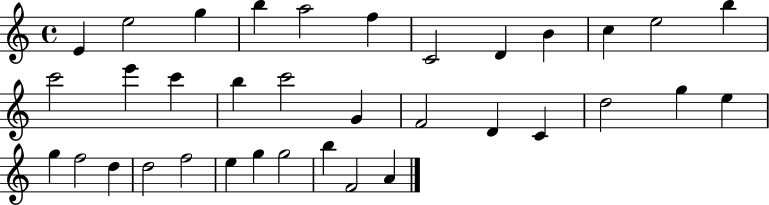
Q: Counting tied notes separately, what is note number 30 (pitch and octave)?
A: E5